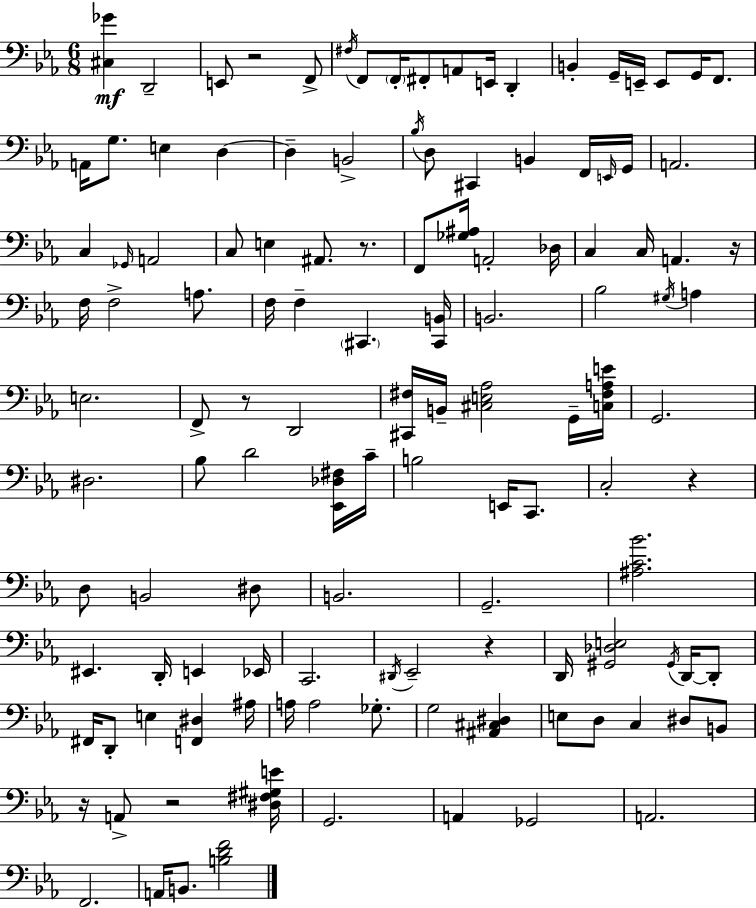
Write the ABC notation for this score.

X:1
T:
M:6/8
L:1/8
K:Eb clef=bass
!mf![^C,_G]2 !tenuto!D,,4 | =E,, z4 !accent!F,, | {/^F,/2} =F,, .=F,,/2 .^F,, =A,, =E,,/2 .D,,2 | .=B,,2 !tenuto!G,,/2 !tenuto!=E,,/2 =E,, G,,/2 F,,3/2 |
=A,,/2 G,3/2 =E,2 D,2- | !tenuto!D,2 !accent!=B,,4 | {/B,/2} D, ^C,,2 =B,,2 F,,/2 {=E,,/2} G,,/2 | =A,,6 |
C,2 {_G,,/2} =A,,4 | C, =E,2 ^A,,3/2 z3/2 | F,, [_G,^A,]/2 .=A,,4 _D,/2 | C,2 C,/2 =A,,3 z/2 |
F,/2 !accent!F,4 =A,3/2 | F,/2 !tenuto!F,2 ^C,,3 [^C,,=B,,]/2 | =B,,6 | B,4 {/^G,/2} =A,2 |
=E,6 | !accent!F,, z D,,4 | [^C,,^F,]/2 !tenuto!=B,,/2 [^C,=E,A,]4 !tenuto!G,,/2 [=C,^F,=A,=E]/2 | G,,6 |
^D,6 | B, D4 [E,,_D,^F,]/2 !tenuto!C/2 | =B,4 =E,,/2 C,,3/2 | .C,4 z2 |
D, =B,,4 ^D, | =B,,6 | !tenuto!G,,6 | [^A,CB]6 |
^E,,3 .D,,/2 =E,,2 _E,,/2 | C,,6 | {/^D,,/2} !tenuto!E,,4 z2 | D,,/2 [^G,,_D,=E,]4 {/^G,,/2} =D,,/2- .=D,, |
^F,,/2 .D,, =E,2 [=F,,^D,]2 ^A,/2 | =A,/2 =A,4 ._G,3/2 | G,4 [^A,,^C,^D,]2 | =E, D, C,2 ^D, =B,, |
z/2 !accent!=A,, z4 [^D,^F,^G,=E]/2 | G,,6 | =A,,2 _G,,4 | =A,,6 |
F,,6 | =A,,/2 =B,,3/2 [=B,DF]4 |]